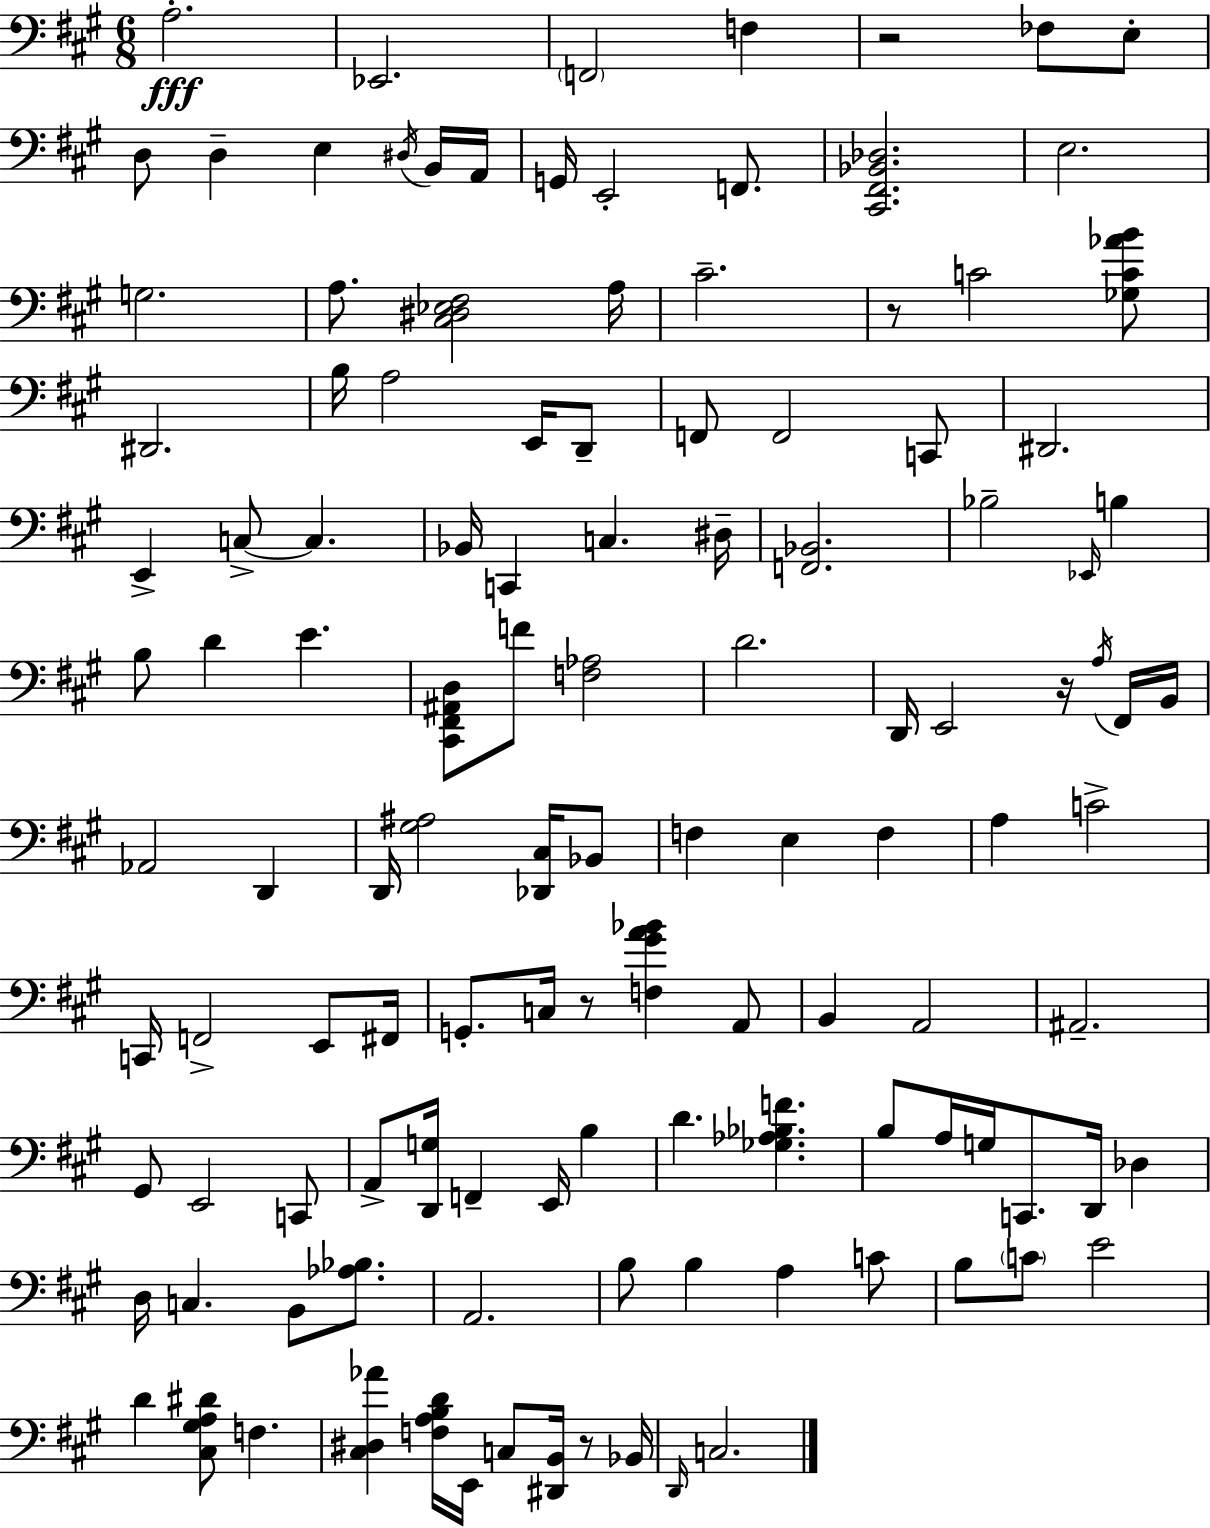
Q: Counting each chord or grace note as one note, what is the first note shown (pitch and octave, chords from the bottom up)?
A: A3